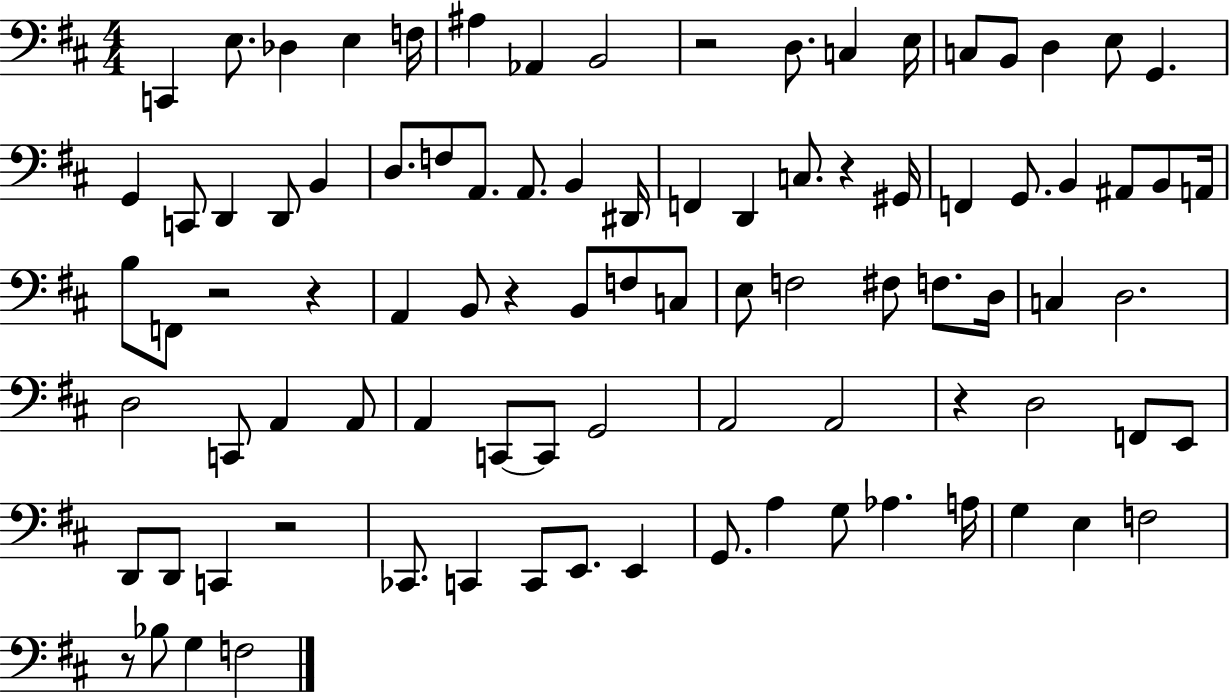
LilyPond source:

{
  \clef bass
  \numericTimeSignature
  \time 4/4
  \key d \major
  c,4 e8. des4 e4 f16 | ais4 aes,4 b,2 | r2 d8. c4 e16 | c8 b,8 d4 e8 g,4. | \break g,4 c,8 d,4 d,8 b,4 | d8. f8 a,8. a,8. b,4 dis,16 | f,4 d,4 c8. r4 gis,16 | f,4 g,8. b,4 ais,8 b,8 a,16 | \break b8 f,8 r2 r4 | a,4 b,8 r4 b,8 f8 c8 | e8 f2 fis8 f8. d16 | c4 d2. | \break d2 c,8 a,4 a,8 | a,4 c,8~ c,8 g,2 | a,2 a,2 | r4 d2 f,8 e,8 | \break d,8 d,8 c,4 r2 | ces,8. c,4 c,8 e,8. e,4 | g,8. a4 g8 aes4. a16 | g4 e4 f2 | \break r8 bes8 g4 f2 | \bar "|."
}